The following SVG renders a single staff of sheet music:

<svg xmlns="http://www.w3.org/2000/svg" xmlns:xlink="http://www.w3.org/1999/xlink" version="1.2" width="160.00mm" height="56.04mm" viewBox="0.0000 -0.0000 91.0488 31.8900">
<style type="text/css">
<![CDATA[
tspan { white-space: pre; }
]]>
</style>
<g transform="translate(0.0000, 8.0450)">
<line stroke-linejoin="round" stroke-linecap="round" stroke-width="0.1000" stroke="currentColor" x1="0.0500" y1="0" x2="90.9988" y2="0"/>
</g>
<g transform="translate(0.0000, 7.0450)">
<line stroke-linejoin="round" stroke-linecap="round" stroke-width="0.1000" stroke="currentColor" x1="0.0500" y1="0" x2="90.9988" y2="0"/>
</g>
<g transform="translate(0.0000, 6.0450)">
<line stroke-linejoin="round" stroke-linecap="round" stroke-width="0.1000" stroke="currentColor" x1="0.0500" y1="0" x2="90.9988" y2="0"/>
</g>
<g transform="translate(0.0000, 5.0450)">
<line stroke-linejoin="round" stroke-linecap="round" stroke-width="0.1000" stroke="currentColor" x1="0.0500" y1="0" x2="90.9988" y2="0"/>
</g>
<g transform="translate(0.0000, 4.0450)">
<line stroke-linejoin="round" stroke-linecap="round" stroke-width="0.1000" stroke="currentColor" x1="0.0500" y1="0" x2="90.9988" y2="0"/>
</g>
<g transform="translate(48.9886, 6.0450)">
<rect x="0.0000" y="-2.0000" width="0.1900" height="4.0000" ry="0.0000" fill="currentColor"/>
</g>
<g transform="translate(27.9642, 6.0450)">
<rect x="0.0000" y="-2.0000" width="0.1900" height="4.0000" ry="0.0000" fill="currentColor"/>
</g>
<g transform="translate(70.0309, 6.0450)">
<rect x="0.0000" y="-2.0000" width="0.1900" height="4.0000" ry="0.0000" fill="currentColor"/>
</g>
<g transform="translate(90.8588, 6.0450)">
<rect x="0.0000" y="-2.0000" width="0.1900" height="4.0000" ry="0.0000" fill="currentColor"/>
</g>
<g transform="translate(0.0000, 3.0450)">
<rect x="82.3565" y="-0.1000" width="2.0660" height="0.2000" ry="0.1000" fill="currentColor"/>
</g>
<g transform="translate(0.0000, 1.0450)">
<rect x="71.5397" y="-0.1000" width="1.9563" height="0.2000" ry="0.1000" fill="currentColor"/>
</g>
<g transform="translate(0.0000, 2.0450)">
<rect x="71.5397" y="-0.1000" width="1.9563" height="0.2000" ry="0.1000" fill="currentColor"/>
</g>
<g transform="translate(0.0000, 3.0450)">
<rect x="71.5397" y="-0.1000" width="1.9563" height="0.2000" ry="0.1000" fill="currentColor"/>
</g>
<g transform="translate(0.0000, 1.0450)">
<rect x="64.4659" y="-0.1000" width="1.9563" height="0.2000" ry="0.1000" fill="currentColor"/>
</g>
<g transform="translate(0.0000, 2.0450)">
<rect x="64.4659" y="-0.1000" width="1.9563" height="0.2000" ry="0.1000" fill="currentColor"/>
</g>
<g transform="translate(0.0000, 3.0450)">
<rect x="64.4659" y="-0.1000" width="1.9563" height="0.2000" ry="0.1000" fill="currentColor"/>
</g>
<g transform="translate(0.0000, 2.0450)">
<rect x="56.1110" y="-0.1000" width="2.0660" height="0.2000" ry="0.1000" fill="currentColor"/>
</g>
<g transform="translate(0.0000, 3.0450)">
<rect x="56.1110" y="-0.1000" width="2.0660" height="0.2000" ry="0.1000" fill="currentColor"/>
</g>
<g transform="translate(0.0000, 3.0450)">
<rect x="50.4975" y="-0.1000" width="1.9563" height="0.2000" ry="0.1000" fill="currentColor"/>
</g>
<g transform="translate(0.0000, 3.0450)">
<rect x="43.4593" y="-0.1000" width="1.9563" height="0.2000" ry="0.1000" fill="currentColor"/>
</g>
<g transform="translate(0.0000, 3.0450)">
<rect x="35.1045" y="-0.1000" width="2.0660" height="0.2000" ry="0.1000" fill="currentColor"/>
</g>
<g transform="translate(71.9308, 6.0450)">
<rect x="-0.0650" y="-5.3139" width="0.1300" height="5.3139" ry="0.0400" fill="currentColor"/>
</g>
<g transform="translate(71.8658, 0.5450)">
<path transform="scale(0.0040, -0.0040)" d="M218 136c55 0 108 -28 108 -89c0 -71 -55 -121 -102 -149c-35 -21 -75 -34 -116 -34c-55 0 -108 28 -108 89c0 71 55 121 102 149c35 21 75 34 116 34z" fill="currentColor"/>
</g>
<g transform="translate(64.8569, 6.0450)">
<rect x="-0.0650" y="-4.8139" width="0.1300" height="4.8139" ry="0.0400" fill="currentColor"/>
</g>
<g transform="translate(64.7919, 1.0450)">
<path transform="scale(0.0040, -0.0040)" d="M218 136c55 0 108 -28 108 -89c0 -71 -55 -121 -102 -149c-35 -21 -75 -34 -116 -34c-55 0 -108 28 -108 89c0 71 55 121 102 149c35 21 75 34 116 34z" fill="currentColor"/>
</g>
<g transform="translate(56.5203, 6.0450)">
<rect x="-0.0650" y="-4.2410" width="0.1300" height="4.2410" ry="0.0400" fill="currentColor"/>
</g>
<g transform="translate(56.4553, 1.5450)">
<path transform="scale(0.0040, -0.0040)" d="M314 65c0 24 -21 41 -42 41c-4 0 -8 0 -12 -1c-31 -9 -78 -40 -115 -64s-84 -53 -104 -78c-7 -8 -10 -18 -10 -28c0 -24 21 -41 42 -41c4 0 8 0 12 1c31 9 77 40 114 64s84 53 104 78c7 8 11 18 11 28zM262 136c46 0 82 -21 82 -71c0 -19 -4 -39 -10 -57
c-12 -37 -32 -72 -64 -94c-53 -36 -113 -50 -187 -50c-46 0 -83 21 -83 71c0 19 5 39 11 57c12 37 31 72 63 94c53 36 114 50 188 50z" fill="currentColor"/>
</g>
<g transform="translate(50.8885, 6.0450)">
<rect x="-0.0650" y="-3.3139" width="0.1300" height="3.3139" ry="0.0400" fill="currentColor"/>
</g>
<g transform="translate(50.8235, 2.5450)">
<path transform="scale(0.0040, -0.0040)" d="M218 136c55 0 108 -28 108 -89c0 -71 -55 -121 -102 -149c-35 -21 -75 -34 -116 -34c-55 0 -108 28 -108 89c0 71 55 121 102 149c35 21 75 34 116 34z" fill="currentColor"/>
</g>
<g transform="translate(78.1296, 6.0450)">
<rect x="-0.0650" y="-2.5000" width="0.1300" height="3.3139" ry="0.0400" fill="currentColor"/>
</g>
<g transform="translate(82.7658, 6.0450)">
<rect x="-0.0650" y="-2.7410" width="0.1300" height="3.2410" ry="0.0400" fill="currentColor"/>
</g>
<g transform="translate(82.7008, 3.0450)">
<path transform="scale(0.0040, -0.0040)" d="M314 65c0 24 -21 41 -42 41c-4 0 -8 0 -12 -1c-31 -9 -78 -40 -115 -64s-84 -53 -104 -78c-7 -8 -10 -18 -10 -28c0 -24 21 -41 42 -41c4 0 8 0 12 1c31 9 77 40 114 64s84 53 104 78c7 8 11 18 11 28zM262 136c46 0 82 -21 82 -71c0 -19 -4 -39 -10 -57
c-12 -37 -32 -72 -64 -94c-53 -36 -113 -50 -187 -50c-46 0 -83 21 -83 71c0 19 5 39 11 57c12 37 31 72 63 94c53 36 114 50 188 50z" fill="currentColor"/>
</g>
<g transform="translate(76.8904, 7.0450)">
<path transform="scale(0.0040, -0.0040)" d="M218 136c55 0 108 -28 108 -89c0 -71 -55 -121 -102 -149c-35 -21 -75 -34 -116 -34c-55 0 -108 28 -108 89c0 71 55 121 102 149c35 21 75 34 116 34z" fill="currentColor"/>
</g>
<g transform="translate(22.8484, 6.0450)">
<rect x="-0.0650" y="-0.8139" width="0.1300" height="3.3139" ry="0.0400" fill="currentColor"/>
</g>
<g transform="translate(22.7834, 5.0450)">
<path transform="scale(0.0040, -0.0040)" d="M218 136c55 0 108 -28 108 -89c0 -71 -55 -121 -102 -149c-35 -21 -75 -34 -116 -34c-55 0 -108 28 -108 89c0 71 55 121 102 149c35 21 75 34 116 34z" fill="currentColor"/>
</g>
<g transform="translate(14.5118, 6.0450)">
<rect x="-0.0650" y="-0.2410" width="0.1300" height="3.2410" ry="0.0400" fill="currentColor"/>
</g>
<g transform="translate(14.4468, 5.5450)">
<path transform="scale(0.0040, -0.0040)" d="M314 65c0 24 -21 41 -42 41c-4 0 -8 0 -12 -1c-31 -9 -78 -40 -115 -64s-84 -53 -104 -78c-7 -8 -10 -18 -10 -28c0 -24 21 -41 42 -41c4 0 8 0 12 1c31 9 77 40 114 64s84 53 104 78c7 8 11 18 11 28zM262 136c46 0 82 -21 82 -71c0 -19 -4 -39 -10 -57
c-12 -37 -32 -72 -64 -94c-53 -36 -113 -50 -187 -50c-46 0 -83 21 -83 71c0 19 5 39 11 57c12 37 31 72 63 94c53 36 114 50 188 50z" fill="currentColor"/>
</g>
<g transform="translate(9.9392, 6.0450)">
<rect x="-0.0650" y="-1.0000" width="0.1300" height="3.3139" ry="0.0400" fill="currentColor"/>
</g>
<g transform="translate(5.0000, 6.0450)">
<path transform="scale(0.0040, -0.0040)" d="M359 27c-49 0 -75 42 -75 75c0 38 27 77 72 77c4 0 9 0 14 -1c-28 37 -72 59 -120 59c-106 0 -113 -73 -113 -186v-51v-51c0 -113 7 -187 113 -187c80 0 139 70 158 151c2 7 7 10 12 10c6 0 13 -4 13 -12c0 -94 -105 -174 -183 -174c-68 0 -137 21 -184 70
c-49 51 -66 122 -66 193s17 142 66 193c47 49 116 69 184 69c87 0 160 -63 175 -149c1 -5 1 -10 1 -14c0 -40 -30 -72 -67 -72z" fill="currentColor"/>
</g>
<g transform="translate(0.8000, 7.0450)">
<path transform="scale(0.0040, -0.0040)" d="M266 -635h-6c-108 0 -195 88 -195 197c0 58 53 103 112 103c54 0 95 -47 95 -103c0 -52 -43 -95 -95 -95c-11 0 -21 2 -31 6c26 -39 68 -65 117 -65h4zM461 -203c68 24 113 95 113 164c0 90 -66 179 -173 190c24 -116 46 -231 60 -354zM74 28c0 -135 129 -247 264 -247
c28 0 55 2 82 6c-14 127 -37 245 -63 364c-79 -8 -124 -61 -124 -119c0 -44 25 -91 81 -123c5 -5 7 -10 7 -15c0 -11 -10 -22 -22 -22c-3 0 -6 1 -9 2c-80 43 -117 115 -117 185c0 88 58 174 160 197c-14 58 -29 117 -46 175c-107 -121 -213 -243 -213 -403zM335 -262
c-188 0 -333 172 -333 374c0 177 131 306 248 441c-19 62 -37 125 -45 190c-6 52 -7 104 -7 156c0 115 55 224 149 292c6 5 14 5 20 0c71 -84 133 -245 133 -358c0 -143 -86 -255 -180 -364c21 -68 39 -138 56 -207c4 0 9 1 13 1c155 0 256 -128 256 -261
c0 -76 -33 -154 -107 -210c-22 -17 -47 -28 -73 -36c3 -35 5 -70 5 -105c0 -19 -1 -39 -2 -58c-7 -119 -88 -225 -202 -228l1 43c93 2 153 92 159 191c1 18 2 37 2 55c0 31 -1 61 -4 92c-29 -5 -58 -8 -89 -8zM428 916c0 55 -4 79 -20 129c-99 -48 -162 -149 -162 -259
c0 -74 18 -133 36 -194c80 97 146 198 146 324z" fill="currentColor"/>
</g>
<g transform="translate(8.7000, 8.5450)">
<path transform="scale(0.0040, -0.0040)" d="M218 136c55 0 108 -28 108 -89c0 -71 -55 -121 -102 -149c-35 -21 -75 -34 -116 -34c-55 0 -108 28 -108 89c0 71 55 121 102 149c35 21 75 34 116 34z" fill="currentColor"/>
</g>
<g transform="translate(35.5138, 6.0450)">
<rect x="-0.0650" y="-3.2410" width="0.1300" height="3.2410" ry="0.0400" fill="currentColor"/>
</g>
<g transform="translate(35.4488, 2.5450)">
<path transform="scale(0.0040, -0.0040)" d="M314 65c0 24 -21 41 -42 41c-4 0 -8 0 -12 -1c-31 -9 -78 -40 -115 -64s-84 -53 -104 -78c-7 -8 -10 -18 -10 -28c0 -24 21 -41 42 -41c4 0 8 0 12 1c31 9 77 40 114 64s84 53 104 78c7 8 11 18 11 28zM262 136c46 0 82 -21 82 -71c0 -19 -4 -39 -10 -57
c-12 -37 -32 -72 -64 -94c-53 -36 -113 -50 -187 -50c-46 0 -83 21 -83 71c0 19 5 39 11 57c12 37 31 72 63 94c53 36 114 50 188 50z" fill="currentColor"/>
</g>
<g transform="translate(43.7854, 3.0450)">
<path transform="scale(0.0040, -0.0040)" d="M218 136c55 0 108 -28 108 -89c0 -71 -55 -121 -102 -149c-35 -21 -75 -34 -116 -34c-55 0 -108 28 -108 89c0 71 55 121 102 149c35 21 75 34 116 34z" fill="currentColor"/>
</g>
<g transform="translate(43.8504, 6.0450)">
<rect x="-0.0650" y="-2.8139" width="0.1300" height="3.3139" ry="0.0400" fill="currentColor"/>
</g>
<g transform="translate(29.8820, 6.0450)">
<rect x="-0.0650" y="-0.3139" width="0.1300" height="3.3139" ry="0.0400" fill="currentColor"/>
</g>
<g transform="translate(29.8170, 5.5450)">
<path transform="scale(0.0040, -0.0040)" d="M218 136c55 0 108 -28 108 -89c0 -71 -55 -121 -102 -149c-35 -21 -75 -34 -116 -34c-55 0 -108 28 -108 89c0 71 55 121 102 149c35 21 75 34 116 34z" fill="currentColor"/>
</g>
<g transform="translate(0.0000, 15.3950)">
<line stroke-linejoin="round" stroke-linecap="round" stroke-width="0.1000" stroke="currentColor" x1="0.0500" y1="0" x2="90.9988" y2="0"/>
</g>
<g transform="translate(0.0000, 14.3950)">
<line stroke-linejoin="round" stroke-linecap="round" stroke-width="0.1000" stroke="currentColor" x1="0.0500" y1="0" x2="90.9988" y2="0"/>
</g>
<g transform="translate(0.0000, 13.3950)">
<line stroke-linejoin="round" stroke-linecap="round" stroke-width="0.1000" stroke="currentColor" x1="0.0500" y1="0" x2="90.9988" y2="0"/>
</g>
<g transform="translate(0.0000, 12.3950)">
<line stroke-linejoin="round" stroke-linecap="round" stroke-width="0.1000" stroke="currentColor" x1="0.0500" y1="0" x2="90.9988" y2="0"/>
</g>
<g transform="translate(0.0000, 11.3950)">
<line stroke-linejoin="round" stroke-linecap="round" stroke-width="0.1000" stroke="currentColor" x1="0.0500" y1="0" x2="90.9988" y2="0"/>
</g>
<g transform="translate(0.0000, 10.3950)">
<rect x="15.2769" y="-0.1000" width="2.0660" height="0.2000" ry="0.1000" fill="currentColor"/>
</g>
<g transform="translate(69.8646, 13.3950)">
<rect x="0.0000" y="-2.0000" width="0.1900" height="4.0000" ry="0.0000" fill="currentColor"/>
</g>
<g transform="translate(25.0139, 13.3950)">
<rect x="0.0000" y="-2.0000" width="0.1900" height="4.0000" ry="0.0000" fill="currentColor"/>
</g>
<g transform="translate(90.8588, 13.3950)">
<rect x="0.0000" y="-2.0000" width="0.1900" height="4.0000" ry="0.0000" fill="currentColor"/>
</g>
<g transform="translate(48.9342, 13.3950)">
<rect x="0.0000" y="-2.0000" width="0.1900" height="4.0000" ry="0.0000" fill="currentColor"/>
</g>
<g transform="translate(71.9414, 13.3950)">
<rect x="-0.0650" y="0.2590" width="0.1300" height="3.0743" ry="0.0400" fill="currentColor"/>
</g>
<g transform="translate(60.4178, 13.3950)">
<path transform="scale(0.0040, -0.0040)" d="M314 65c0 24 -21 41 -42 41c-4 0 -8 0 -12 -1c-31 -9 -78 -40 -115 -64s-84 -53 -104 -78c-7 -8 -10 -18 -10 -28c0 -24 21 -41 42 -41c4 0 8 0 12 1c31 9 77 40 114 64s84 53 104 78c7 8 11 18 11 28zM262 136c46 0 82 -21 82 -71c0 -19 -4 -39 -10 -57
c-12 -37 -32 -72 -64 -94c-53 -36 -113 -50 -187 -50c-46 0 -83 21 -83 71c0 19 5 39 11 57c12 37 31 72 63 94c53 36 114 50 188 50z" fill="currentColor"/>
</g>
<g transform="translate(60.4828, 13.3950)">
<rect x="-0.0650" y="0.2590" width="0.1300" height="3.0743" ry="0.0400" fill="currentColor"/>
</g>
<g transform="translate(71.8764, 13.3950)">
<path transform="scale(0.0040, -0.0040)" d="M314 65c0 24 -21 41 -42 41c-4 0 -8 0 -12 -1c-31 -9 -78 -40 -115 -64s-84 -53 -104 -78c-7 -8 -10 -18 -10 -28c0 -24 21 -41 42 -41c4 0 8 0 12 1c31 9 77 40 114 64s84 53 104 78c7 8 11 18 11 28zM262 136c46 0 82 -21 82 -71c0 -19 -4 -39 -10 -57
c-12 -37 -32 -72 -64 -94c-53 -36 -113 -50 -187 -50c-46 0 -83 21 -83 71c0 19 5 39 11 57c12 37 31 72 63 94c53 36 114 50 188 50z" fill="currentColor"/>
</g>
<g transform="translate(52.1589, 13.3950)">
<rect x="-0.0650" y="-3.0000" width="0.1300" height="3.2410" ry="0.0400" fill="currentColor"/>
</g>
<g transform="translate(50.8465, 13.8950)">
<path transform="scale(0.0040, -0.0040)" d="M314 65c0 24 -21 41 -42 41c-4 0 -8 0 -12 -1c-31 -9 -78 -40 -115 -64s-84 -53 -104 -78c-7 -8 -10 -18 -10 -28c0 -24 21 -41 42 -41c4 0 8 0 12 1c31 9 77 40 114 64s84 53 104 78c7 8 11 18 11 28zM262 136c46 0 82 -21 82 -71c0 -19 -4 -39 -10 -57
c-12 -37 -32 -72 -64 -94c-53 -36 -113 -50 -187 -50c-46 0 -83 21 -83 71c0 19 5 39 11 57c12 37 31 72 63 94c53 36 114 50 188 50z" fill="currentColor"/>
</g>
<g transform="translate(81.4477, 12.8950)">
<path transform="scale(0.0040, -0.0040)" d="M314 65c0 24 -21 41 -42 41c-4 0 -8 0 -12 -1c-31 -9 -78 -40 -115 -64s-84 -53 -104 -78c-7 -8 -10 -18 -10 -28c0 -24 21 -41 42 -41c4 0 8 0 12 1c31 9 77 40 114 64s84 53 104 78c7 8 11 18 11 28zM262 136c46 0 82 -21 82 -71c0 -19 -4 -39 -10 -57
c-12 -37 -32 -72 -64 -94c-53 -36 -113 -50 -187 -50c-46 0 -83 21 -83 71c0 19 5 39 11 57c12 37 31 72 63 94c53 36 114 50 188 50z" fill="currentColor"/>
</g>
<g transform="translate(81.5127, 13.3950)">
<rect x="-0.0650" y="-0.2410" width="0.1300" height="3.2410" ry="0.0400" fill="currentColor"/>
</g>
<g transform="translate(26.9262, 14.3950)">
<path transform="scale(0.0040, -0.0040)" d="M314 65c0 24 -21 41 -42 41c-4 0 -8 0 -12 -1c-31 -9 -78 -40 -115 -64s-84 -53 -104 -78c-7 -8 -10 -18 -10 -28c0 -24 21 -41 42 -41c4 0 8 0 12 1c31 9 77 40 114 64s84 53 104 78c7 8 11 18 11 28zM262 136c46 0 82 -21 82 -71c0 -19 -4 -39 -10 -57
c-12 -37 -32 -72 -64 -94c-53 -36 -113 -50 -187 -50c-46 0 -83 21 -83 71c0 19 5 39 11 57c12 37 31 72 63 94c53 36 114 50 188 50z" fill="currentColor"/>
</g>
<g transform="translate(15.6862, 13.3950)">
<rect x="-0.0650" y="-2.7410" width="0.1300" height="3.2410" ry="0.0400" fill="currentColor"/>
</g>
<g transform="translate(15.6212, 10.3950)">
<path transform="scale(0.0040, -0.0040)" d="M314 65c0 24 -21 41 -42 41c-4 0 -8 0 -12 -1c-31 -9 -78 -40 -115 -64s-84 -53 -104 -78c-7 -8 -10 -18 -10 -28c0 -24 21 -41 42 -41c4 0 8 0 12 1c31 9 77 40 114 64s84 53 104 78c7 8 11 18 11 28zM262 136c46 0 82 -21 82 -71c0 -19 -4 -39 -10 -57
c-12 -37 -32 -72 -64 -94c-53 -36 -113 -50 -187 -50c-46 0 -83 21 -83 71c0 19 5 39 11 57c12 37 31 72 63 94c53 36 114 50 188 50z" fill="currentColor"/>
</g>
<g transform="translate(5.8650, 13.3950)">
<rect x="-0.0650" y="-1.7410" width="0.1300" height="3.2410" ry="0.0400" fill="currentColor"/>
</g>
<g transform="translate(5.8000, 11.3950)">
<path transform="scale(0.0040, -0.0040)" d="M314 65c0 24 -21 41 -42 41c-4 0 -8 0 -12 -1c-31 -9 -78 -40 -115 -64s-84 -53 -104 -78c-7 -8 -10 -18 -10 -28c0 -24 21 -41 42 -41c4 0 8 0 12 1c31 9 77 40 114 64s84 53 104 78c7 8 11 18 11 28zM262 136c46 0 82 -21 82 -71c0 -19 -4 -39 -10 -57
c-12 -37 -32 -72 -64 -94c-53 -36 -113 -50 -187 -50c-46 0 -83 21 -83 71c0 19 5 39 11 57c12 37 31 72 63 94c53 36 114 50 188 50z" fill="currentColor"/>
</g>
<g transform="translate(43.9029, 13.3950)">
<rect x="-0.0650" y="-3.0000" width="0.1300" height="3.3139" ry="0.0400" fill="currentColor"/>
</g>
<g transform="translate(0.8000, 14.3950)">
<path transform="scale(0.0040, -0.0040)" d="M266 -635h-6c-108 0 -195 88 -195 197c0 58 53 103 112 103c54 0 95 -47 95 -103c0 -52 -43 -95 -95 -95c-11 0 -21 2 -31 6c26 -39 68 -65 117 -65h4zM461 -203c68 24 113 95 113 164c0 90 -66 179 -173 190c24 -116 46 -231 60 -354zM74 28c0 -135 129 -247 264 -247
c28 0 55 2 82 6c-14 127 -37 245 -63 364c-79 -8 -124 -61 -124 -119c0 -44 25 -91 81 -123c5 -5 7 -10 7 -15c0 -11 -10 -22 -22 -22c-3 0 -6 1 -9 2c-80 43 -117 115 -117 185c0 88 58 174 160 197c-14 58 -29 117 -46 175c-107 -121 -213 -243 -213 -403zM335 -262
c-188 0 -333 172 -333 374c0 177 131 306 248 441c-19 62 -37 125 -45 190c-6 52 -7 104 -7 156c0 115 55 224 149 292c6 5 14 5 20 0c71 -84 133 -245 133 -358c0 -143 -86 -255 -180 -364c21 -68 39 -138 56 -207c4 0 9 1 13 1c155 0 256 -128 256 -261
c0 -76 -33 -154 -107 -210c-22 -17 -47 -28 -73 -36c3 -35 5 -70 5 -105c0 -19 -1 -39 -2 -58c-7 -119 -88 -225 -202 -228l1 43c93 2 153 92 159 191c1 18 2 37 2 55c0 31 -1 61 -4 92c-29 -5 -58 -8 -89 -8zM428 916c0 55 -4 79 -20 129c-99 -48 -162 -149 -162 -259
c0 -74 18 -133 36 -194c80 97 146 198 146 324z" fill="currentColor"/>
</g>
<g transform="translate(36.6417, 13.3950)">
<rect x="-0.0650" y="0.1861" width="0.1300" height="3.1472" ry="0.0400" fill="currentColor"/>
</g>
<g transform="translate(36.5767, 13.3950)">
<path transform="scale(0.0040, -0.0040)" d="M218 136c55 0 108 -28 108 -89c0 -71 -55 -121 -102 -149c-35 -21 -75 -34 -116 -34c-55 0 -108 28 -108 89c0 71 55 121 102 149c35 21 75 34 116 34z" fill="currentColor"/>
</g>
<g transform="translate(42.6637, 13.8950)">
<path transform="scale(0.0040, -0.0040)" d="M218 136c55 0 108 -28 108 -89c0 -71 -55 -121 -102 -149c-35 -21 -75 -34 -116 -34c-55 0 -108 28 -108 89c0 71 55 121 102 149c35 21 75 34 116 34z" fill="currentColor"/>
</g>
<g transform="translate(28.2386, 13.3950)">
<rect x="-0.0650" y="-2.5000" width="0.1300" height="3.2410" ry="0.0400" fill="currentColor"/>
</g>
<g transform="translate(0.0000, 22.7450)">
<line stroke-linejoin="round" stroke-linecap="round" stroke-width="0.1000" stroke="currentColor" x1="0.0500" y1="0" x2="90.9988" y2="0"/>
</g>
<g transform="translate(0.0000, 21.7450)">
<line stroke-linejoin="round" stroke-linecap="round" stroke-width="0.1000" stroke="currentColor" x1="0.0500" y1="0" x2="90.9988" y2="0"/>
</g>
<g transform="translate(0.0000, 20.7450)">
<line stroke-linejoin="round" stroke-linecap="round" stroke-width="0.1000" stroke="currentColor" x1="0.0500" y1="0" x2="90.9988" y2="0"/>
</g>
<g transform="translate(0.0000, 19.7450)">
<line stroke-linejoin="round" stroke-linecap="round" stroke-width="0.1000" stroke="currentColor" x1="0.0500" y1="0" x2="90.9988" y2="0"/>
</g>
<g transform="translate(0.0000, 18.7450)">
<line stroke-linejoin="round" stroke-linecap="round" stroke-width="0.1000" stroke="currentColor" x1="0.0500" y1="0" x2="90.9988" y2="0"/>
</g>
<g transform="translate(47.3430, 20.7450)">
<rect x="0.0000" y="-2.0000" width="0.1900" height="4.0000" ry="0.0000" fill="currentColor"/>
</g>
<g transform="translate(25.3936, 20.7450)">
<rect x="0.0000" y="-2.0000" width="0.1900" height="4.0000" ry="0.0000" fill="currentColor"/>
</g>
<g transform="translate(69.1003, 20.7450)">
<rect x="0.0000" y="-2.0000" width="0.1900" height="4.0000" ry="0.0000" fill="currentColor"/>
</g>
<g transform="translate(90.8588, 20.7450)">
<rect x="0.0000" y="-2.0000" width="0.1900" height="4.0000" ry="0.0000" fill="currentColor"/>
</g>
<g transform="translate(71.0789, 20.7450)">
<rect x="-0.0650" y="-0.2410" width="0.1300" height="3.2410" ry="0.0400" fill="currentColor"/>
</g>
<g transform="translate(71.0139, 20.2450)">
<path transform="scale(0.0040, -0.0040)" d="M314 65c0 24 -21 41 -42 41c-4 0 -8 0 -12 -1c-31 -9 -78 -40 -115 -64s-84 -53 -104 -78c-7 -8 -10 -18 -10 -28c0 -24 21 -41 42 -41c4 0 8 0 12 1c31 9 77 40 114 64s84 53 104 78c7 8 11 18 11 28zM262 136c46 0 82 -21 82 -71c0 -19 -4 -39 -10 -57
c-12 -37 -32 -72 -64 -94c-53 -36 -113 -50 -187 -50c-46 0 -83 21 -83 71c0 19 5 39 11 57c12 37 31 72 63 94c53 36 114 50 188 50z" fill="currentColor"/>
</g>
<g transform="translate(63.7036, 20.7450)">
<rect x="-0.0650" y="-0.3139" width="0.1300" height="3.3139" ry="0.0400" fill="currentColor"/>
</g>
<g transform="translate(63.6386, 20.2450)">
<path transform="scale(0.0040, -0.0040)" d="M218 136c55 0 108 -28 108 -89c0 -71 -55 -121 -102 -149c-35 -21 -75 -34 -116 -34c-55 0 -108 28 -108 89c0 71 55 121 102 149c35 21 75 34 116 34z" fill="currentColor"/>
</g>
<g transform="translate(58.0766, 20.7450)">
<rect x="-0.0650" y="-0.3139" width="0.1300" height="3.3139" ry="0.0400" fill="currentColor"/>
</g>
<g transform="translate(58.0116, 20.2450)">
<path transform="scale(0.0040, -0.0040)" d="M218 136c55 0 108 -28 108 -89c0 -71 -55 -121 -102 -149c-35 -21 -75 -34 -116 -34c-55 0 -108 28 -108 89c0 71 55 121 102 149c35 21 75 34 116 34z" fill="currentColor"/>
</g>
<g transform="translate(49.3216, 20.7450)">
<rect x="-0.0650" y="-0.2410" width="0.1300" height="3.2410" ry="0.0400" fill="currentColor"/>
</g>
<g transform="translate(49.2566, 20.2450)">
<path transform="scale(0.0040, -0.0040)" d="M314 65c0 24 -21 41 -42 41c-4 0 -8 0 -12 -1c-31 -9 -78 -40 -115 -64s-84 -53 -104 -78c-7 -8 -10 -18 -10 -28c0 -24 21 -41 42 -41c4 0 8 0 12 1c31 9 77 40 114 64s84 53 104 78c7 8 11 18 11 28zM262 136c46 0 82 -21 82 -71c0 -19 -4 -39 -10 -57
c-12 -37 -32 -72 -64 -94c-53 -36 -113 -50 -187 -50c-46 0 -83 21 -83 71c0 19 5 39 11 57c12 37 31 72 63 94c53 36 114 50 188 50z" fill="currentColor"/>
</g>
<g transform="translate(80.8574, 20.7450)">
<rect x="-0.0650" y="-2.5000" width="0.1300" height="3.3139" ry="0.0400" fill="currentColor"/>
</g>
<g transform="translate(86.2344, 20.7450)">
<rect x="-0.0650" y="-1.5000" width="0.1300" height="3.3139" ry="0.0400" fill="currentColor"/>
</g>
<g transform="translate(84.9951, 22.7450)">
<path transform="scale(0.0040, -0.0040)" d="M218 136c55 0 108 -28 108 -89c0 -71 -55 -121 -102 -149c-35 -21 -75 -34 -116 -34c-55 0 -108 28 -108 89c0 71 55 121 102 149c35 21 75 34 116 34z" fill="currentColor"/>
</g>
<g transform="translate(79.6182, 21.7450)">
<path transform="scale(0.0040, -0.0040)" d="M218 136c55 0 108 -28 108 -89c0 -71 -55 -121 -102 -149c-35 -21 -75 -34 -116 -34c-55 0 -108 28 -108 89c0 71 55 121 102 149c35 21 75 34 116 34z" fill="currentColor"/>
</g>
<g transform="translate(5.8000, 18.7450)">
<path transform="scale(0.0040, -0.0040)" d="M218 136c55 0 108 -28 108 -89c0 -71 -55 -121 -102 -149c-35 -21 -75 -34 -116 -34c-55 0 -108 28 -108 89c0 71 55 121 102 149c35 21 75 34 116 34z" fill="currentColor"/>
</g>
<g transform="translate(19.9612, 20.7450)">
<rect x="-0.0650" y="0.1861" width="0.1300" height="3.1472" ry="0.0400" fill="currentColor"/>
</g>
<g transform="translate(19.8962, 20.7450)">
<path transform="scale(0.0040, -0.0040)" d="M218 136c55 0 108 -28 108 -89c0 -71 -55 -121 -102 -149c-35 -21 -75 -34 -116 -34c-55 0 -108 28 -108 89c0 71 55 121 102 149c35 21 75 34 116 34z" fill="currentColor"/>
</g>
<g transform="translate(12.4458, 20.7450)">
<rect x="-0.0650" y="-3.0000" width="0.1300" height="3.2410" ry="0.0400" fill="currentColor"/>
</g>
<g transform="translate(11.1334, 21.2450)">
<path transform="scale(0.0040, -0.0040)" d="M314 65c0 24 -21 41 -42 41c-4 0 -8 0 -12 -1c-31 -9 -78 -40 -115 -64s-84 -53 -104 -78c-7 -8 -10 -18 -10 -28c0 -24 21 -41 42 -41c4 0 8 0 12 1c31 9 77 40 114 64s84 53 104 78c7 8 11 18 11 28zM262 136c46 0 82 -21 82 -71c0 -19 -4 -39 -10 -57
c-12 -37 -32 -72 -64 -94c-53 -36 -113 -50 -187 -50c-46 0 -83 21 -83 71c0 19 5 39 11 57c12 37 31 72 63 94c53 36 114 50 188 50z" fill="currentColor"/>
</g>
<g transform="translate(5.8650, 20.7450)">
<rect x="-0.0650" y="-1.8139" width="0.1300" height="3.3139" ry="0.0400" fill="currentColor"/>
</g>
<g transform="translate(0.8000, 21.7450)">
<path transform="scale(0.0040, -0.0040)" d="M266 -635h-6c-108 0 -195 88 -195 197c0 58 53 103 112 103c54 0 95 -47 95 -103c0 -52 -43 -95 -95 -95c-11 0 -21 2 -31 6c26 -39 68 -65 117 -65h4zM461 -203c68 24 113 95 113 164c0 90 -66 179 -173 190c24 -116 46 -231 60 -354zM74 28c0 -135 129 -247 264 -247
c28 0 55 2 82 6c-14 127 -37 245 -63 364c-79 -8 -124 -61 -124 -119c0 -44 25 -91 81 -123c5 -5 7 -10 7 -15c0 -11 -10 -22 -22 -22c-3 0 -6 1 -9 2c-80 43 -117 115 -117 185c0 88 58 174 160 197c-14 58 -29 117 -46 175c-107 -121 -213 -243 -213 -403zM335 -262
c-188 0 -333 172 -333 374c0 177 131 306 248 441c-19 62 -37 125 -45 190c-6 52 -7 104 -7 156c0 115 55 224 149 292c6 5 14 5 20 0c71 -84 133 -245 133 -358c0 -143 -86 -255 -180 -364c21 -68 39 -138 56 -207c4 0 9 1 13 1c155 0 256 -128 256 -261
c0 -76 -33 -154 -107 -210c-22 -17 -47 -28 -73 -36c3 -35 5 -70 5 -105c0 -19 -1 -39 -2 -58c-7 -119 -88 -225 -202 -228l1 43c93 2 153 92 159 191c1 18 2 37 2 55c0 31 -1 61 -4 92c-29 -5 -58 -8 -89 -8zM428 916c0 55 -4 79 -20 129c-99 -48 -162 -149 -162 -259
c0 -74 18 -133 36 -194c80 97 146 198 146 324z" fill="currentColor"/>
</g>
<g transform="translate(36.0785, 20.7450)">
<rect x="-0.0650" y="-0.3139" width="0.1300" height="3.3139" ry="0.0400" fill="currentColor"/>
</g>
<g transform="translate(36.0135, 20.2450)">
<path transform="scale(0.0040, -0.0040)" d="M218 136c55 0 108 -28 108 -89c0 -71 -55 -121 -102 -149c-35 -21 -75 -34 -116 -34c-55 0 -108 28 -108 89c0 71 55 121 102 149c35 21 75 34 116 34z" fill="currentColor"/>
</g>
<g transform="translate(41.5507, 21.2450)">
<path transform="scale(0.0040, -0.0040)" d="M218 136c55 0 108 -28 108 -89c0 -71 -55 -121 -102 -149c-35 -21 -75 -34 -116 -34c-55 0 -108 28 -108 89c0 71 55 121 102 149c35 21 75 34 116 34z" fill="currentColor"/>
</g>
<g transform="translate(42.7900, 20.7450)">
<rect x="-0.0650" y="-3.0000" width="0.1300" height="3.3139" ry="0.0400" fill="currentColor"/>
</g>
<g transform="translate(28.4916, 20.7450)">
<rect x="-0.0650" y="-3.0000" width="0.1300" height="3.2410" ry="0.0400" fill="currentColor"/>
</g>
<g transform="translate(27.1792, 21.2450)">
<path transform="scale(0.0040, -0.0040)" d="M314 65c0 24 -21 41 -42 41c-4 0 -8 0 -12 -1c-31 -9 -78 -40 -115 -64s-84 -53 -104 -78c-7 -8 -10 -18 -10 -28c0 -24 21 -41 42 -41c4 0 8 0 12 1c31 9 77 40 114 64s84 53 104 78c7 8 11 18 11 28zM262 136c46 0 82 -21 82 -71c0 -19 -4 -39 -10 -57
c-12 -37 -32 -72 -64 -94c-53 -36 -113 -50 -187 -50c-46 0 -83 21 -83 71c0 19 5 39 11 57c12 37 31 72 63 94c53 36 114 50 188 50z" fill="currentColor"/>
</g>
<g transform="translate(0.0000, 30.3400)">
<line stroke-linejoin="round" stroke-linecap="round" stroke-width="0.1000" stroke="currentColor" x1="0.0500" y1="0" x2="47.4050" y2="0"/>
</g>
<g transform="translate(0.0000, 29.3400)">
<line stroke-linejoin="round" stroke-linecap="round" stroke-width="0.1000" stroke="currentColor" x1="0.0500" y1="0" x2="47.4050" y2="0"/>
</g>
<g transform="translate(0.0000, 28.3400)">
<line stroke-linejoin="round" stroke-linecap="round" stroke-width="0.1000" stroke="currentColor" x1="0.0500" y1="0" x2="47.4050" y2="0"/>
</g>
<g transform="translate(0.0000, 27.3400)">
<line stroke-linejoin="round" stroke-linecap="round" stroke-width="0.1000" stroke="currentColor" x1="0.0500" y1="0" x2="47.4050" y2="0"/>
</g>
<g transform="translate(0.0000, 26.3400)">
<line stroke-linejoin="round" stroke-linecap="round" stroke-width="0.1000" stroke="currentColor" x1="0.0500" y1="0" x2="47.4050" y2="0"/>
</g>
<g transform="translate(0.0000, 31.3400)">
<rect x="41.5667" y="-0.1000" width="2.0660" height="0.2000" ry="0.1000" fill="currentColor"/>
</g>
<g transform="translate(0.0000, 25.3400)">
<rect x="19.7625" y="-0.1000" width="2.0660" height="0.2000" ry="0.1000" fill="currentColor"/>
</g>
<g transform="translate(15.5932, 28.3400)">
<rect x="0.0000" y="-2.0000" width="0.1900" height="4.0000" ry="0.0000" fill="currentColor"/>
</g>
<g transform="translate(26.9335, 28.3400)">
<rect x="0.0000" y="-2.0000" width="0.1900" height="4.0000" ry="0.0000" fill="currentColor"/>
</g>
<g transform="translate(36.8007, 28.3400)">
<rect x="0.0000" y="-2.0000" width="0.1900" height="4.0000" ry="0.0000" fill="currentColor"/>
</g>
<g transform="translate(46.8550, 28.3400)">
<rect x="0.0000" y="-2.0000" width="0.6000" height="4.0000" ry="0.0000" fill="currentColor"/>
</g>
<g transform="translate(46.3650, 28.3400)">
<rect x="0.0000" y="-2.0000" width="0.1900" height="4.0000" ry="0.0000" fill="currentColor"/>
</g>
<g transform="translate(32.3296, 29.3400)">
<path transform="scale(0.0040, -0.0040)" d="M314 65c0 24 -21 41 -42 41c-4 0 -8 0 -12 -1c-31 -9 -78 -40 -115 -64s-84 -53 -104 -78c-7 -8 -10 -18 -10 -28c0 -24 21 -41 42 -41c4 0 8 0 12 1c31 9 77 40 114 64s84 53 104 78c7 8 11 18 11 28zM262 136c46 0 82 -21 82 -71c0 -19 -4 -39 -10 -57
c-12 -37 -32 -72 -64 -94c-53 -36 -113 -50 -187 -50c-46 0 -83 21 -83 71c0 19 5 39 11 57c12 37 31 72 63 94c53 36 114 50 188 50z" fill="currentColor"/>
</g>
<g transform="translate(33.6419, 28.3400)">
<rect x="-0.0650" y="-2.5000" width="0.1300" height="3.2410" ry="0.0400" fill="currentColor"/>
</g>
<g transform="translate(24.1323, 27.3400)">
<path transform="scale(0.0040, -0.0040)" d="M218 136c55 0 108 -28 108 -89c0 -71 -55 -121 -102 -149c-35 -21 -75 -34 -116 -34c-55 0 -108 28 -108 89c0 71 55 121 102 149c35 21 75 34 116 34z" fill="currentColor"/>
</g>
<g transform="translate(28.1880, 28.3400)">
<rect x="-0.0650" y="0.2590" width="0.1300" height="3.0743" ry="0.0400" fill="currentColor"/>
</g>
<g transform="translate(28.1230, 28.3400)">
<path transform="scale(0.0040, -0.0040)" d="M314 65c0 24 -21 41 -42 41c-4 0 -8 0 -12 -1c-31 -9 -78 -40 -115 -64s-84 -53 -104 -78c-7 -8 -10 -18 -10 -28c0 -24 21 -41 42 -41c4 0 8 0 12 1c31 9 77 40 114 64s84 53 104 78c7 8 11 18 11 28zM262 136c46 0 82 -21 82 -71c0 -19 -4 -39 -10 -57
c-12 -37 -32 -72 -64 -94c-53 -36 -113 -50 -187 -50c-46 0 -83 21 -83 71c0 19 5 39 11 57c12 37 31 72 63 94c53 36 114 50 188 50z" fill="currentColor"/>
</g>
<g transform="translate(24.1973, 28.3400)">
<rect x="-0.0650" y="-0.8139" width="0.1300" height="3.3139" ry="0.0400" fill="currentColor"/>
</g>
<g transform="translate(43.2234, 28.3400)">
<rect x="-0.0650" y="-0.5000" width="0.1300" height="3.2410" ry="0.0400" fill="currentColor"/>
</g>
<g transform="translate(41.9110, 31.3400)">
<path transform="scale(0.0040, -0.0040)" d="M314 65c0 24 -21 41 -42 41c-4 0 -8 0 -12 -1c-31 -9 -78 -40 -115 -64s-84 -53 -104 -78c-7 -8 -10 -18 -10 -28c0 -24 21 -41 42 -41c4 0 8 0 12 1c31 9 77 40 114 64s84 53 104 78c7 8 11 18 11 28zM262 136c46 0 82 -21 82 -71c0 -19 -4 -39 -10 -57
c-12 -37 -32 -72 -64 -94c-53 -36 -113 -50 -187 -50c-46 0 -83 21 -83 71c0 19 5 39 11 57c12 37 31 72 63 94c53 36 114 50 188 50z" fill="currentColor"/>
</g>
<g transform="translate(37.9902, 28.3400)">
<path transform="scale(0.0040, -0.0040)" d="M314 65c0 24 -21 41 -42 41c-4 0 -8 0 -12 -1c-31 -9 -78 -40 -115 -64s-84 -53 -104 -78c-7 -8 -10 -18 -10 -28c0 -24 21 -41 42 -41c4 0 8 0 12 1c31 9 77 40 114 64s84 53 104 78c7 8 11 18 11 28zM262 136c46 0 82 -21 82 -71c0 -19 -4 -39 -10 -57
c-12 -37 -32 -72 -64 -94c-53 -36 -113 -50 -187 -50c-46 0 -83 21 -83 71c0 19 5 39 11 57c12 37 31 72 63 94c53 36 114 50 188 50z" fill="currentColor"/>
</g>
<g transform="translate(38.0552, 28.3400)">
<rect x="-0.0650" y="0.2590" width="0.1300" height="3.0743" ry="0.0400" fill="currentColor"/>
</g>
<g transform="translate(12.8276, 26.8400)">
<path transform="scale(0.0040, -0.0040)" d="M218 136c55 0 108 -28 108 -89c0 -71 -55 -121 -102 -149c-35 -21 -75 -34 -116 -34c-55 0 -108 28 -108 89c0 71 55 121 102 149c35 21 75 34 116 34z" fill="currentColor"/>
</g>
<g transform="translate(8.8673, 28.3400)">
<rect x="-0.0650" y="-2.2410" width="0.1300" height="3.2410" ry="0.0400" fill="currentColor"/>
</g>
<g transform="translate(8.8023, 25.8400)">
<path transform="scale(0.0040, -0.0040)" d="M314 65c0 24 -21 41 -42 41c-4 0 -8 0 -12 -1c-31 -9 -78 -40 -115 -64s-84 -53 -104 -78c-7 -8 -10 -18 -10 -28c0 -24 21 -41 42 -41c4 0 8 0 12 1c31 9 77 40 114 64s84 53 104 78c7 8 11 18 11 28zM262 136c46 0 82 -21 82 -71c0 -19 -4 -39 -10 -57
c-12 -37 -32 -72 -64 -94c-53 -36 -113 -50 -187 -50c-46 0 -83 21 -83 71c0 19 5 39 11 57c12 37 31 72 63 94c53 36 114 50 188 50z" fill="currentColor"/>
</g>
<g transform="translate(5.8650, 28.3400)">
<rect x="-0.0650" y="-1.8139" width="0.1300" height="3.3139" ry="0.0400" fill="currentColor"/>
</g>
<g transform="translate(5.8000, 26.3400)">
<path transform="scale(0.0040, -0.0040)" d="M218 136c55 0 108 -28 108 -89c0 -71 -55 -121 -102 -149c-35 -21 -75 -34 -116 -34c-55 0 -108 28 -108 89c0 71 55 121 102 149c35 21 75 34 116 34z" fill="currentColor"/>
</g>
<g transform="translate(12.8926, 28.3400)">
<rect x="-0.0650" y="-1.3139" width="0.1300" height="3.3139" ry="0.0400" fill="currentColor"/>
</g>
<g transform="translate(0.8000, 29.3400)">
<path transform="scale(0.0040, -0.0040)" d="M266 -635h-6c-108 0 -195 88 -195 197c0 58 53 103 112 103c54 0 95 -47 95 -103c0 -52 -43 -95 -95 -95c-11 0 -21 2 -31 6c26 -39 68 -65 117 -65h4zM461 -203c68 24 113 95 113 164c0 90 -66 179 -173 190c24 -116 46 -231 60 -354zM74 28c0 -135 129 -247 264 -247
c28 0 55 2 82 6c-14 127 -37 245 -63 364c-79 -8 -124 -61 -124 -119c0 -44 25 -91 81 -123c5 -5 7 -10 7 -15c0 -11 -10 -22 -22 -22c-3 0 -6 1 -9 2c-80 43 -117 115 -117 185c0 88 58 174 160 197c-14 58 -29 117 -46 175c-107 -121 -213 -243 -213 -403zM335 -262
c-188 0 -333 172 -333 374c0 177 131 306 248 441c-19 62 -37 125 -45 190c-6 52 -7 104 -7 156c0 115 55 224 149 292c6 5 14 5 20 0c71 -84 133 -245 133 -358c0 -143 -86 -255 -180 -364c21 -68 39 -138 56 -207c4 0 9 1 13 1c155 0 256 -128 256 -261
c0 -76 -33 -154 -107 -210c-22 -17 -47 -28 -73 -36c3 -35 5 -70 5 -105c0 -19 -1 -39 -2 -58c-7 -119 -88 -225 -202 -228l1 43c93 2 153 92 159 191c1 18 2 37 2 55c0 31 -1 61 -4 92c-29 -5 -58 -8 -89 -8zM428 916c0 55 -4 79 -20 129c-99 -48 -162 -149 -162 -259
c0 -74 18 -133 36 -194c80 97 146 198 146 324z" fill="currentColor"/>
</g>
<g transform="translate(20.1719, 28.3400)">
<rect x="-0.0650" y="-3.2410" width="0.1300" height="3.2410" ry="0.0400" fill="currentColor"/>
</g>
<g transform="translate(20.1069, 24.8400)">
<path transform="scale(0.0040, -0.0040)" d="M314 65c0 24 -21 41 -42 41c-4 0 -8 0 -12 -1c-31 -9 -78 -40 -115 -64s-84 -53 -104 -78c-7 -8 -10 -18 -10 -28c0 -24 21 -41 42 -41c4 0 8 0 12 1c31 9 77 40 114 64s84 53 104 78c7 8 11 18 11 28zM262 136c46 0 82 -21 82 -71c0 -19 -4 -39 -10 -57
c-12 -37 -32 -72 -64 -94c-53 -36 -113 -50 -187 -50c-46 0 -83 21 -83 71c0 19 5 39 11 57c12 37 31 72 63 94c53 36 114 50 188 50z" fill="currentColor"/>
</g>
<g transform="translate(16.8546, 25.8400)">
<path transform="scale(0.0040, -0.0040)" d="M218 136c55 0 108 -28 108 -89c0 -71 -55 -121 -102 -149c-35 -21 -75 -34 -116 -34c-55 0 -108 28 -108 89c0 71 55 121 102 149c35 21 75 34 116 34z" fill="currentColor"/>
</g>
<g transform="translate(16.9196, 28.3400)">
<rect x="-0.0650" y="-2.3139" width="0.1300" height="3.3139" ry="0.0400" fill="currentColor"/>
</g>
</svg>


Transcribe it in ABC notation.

X:1
T:
M:C
L:1/8
K:C
D2 c4 d2 | c2 b4 a2 | b2 d'4 e'2 | f'2 G2 a4 |
f4 a4 | G4 B2 A2 | A4 B4 | B4 c4 |
f2 A4 B2 | A4 c2 A2 | c4 c2 c2 | c4 G2 E2 |
f2 g4 e2 | g2 b4 d2 | B4 G4 | B4 C4 |]